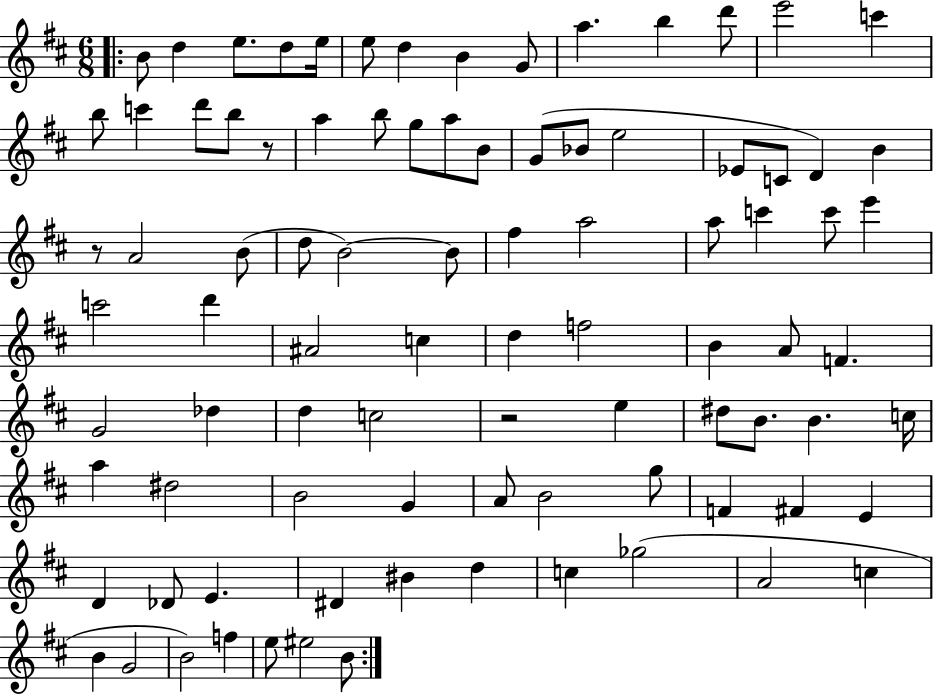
{
  \clef treble
  \numericTimeSignature
  \time 6/8
  \key d \major
  \repeat volta 2 { \bar ".|:" b'8 d''4 e''8. d''8 e''16 | e''8 d''4 b'4 g'8 | a''4. b''4 d'''8 | e'''2 c'''4 | \break b''8 c'''4 d'''8 b''8 r8 | a''4 b''8 g''8 a''8 b'8 | g'8( bes'8 e''2 | ees'8 c'8 d'4) b'4 | \break r8 a'2 b'8( | d''8 b'2~) b'8 | fis''4 a''2 | a''8 c'''4 c'''8 e'''4 | \break c'''2 d'''4 | ais'2 c''4 | d''4 f''2 | b'4 a'8 f'4. | \break g'2 des''4 | d''4 c''2 | r2 e''4 | dis''8 b'8. b'4. c''16 | \break a''4 dis''2 | b'2 g'4 | a'8 b'2 g''8 | f'4 fis'4 e'4 | \break d'4 des'8 e'4. | dis'4 bis'4 d''4 | c''4 ges''2( | a'2 c''4 | \break b'4 g'2 | b'2) f''4 | e''8 eis''2 b'8 | }
}